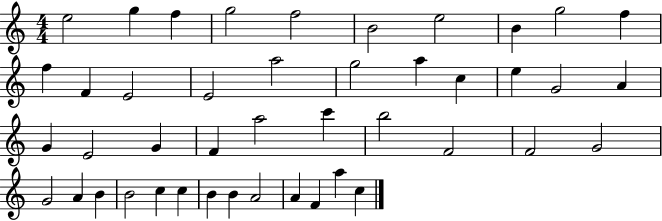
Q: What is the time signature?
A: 4/4